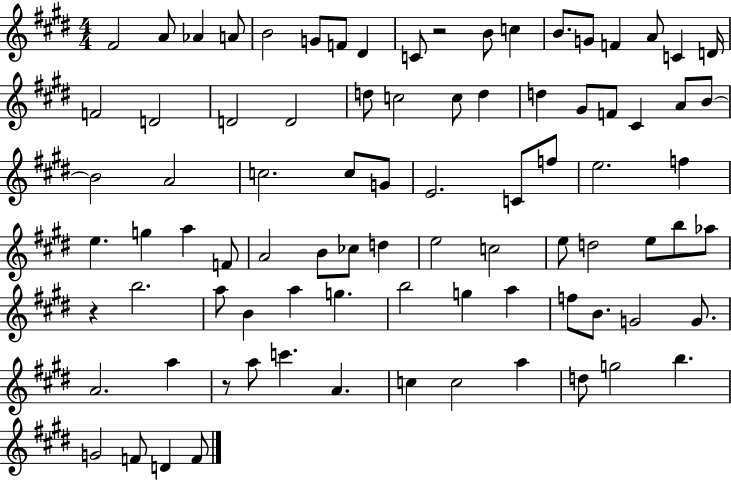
F#4/h A4/e Ab4/q A4/e B4/h G4/e F4/e D#4/q C4/e R/h B4/e C5/q B4/e. G4/e F4/q A4/e C4/q D4/s F4/h D4/h D4/h D4/h D5/e C5/h C5/e D5/q D5/q G#4/e F4/e C#4/q A4/e B4/e B4/h A4/h C5/h. C5/e G4/e E4/h. C4/e F5/e E5/h. F5/q E5/q. G5/q A5/q F4/e A4/h B4/e Cb5/e D5/q E5/h C5/h E5/e D5/h E5/e B5/e Ab5/e R/q B5/h. A5/e B4/q A5/q G5/q. B5/h G5/q A5/q F5/e B4/e. G4/h G4/e. A4/h. A5/q R/e A5/e C6/q. A4/q. C5/q C5/h A5/q D5/e G5/h B5/q. G4/h F4/e D4/q F4/e